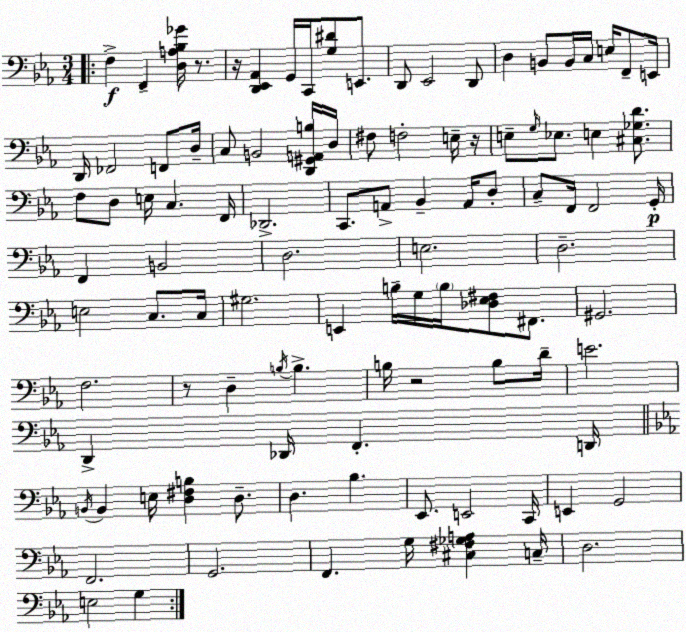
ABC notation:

X:1
T:
M:3/4
L:1/8
K:Eb clef=bass
|: !f!!accent!F,2 !tenuto!F,,2 [D,=A,B,_G]/2 z3/2 | z/2 [D,,E,,A,,]2 G,,/2 C,,/2 [G,^D] =E,,3/2 | D,, E,,4 D,, | D,2 =B,, =B,,/2 C,/2 =E,/2 !tenuto!F,, =E,,/2 |
D,,/2 _F,,4 =F,, !tenuto!D,/2 | C, =B,,4 [D,,^G,,=A,,=B,]/2 D,/2 | ^F, .=F,4 !tenuto!=E,/2 z/2 | !tenuto!=E, {G,/2} _E,3/2 =E,2 [^C,_G,D]3/2 |
F, D, =E,/2 C,3 F,,/2 | !accent!_D,,6 | C,,3/2 !accent!=A,, !tenuto!B,,2 =A,,/2 .D, | !tenuto!C, F,,/2 F,,4 !p!.G,,/2 |
F,,2 =B,,4 | D,6 | =E,6 | !tenuto!D,6 |
=E,4 C,3/2 C,/2 | ^G,6 | =E,,2 !tenuto!=B,/2 G,/2 =B,/2 [_D,_E,^F,] ^F,,3/2 | ^G,,6 |
F,6 | z !tenuto!D,2 {/=B,/2} !accent!=B,3 | =B,/2 z4 =B, !tenuto!D/2 | =E6 |
!accent!D,,2 _D,,/2 .F,,3 =D,,/2 ||
K:Eb clef=bass
{/=B,,/2} =B,,2 =E,/2 [D,^F,=B,]2 !tenuto!D,3/2 | D,3 B,3 | E,,3/2 =E,,4 C,,/2 | =E,,2 G,,4 |
F,,6 | G,,6 | F,,3 G,/2 [^C,^F,_G,=A,]2 !tenuto!=C,/2 | D,6 |
=E,4 G,2 :|